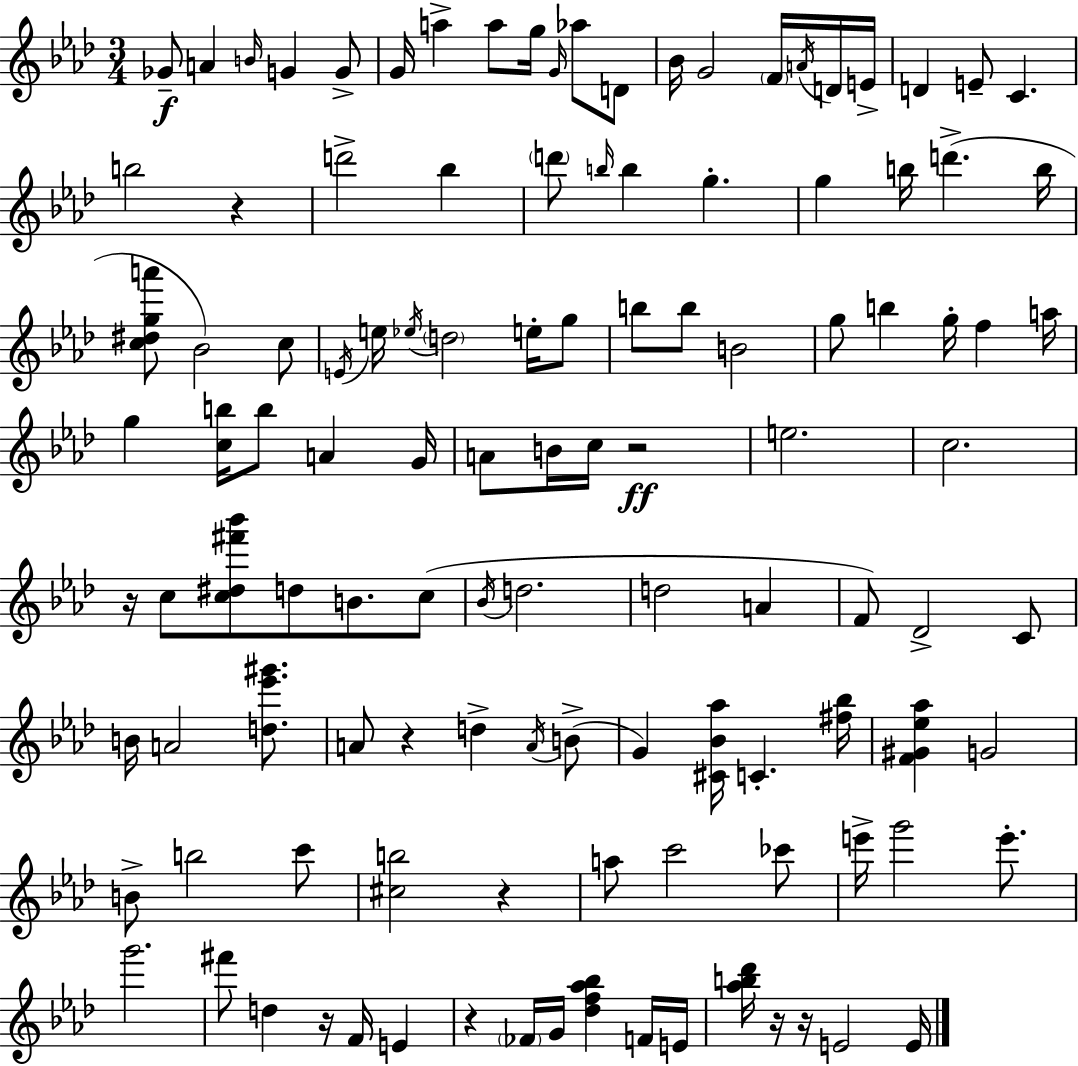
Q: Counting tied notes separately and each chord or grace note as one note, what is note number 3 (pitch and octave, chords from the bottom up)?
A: B4